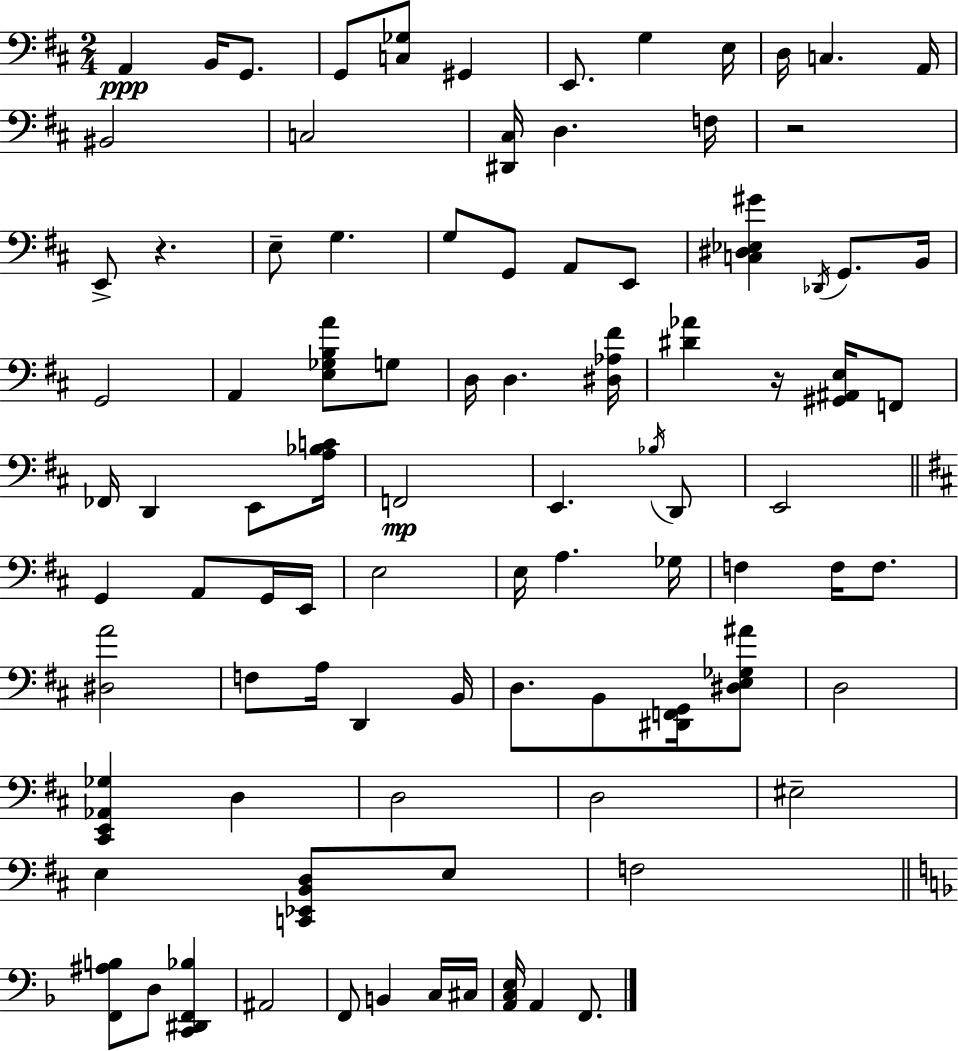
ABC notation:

X:1
T:
M:2/4
L:1/8
K:D clef=bass
!ppp!A,,2 B,,/2 G,,3/2 | G,, [=C,_G,] ^G,,2 | E,,3/2 G,2 E,/2 | D,/2 =C,3 A,,/2 |
^B,,4 | =C,4 | [^D,,C,]/2 =D,3 =F,/2 | z4 |
!accent!E,, z3 | !tenuto!E, G,3 | G, G,, A,, E,, | [=C,^D,_E,^G]2 {/_D,,/2} =G,,3/2 B,,/2 |
G,,4 | A,,2 [E,_G,B,A] =G, | D,/2 D,3 [^D,_A,F]/2 | [^D_A]2 z/2 [^G,,^A,,E,]/2 =F,, |
_F,,/2 D,,2 E,, [A,_B,=C]/2 | !mp!=F,,4 | E,,3 {/_B,/2} D,, | E,,4 ||
K:D clef=bass
G,,2 A,, G,,/2 E,,/2 | E,4 | E,/2 A,3 _G,/2 | =F,2 =F,/2 =F,3/2 |
[^D,A]4 | =F, A,/2 D,,2 B,,/2 | D,3/2 B,, [^D,,=F,,G,,]/2 [^D,E,_G,^A] | D,4 |
[C,,E,,_A,,_G,]2 D,2 | D,4 | D,4 | !tenuto!^E,4 |
E,2 [=C,,_E,,B,,D,] =E, | =F,4 ||
K:F clef=bass
[F,,^A,=B,] D, [C,,^D,,F,,_B,]2 | ^A,,4 | F,, =B,,2 C,/2 ^C,/2 | [A,,C,E,]/2 A,,2 F,,3/2 |]